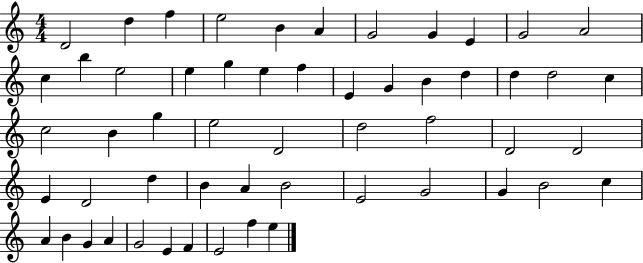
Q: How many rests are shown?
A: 0